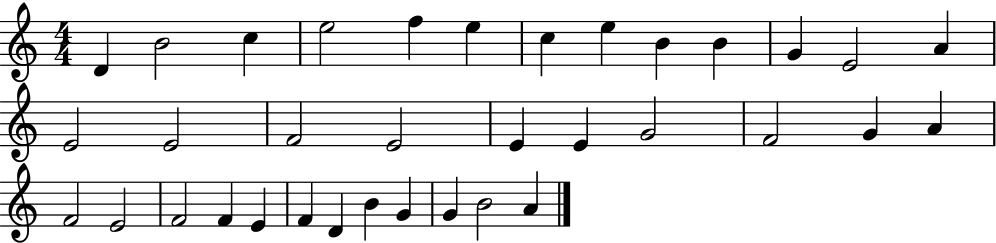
{
  \clef treble
  \numericTimeSignature
  \time 4/4
  \key c \major
  d'4 b'2 c''4 | e''2 f''4 e''4 | c''4 e''4 b'4 b'4 | g'4 e'2 a'4 | \break e'2 e'2 | f'2 e'2 | e'4 e'4 g'2 | f'2 g'4 a'4 | \break f'2 e'2 | f'2 f'4 e'4 | f'4 d'4 b'4 g'4 | g'4 b'2 a'4 | \break \bar "|."
}